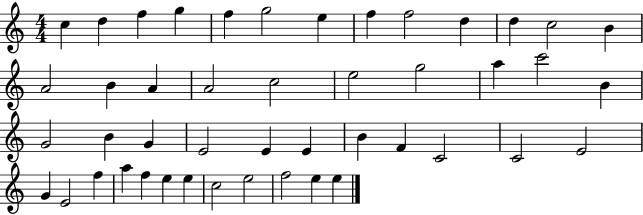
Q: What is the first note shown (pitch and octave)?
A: C5